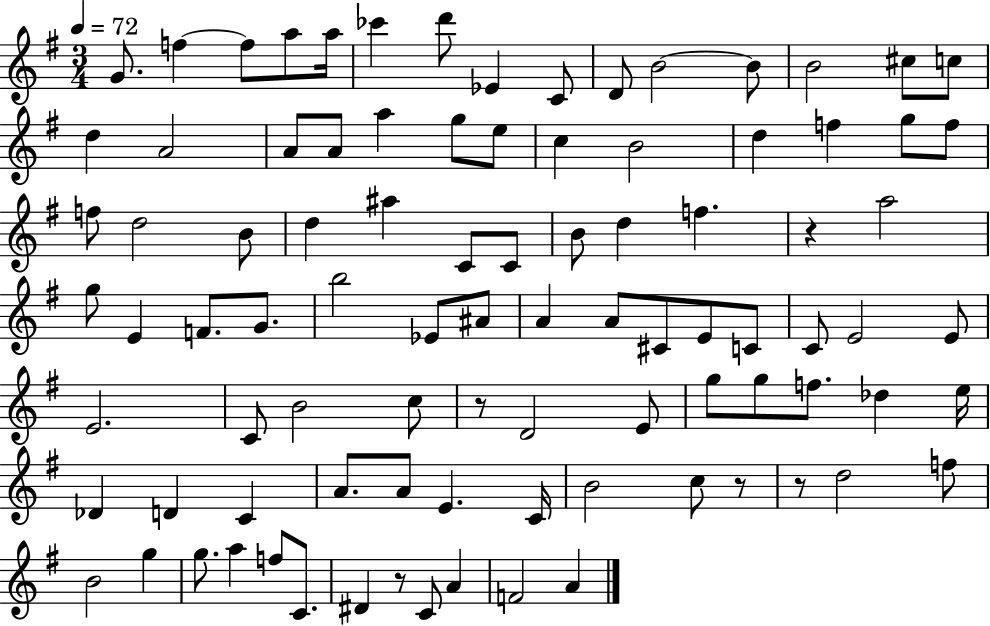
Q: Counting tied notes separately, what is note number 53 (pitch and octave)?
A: E4